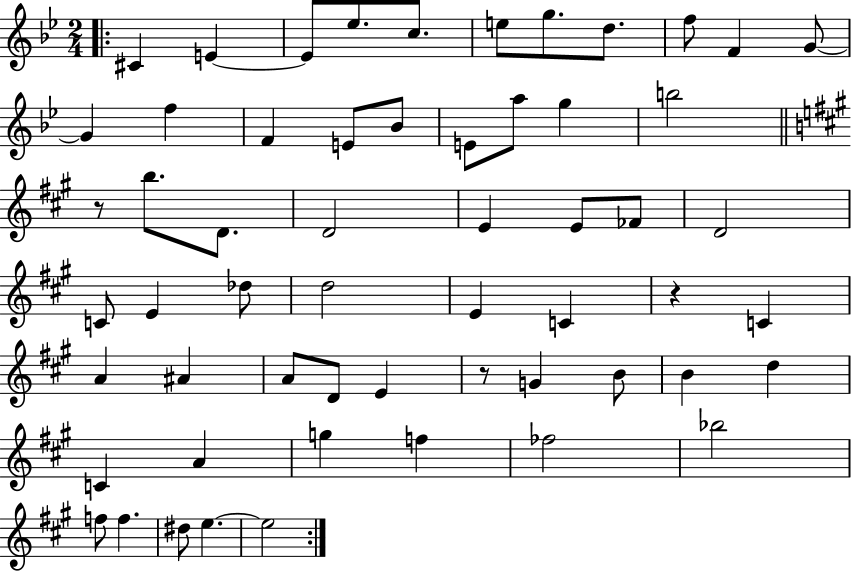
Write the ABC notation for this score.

X:1
T:
M:2/4
L:1/8
K:Bb
|: ^C2 =E2- | =E _e3/2 c3/2 | =e g3/2 d3/2 | f F2 G- |
G2 f2 | F2 =E B | =E a g2 | =b4 ||
K:A
z b3/2 D3/2 | D4 | E2 E _F | D4 |
=C E2 _d | d4 | E2 =C2 | z2 =C2 |
A2 ^A2 | A D E2 | z =G2 B | B2 d2 |
=C2 A2 | =g2 =f2 | _f4 | _b4 |
=f =f3 | ^d e3- | e4 :|